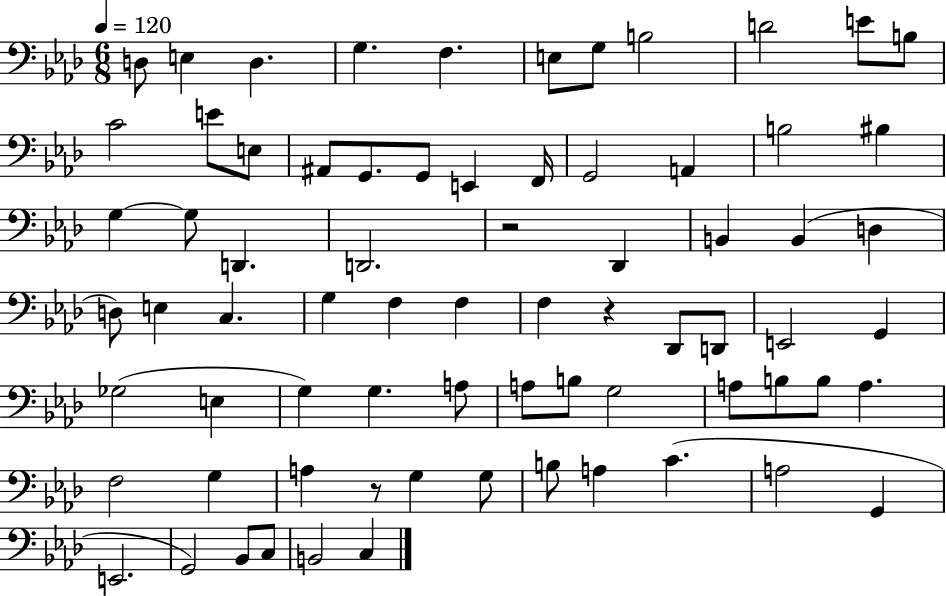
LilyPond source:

{
  \clef bass
  \numericTimeSignature
  \time 6/8
  \key aes \major
  \tempo 4 = 120
  d8 e4 d4. | g4. f4. | e8 g8 b2 | d'2 e'8 b8 | \break c'2 e'8 e8 | ais,8 g,8. g,8 e,4 f,16 | g,2 a,4 | b2 bis4 | \break g4~ g8 d,4. | d,2. | r2 des,4 | b,4 b,4( d4 | \break d8) e4 c4. | g4 f4 f4 | f4 r4 des,8 d,8 | e,2 g,4 | \break ges2( e4 | g4) g4. a8 | a8 b8 g2 | a8 b8 b8 a4. | \break f2 g4 | a4 r8 g4 g8 | b8 a4 c'4.( | a2 g,4 | \break e,2. | g,2) bes,8 c8 | b,2 c4 | \bar "|."
}